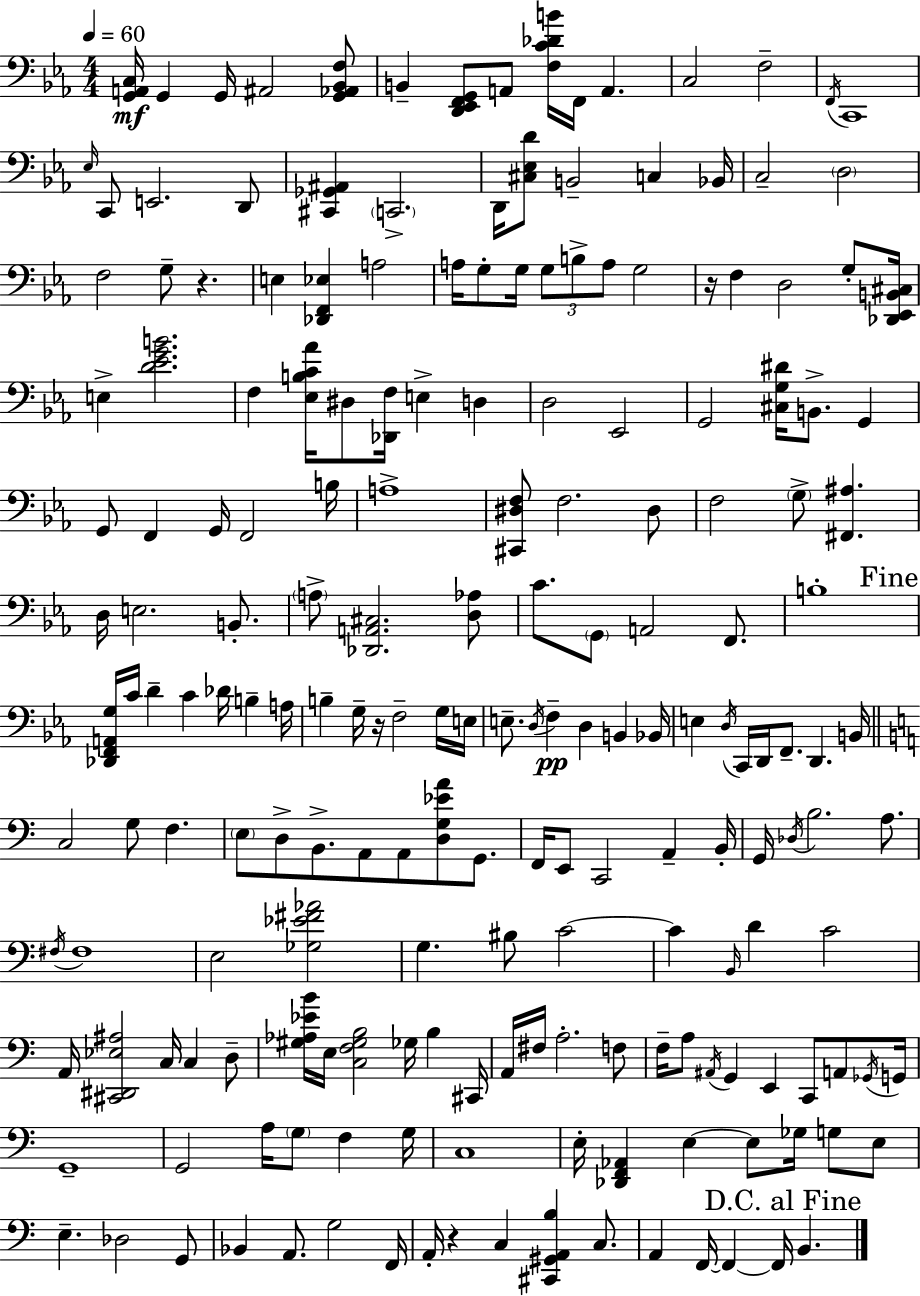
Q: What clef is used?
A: bass